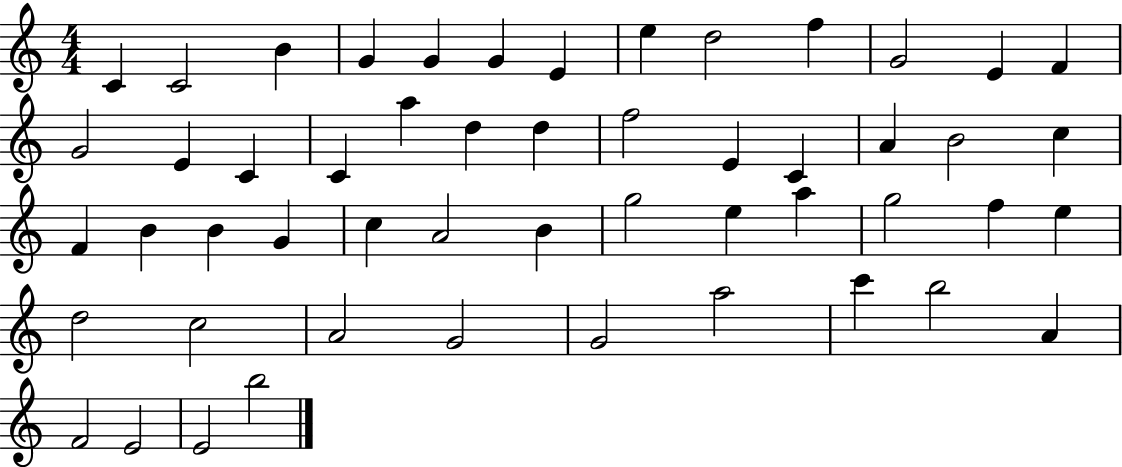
C4/q C4/h B4/q G4/q G4/q G4/q E4/q E5/q D5/h F5/q G4/h E4/q F4/q G4/h E4/q C4/q C4/q A5/q D5/q D5/q F5/h E4/q C4/q A4/q B4/h C5/q F4/q B4/q B4/q G4/q C5/q A4/h B4/q G5/h E5/q A5/q G5/h F5/q E5/q D5/h C5/h A4/h G4/h G4/h A5/h C6/q B5/h A4/q F4/h E4/h E4/h B5/h